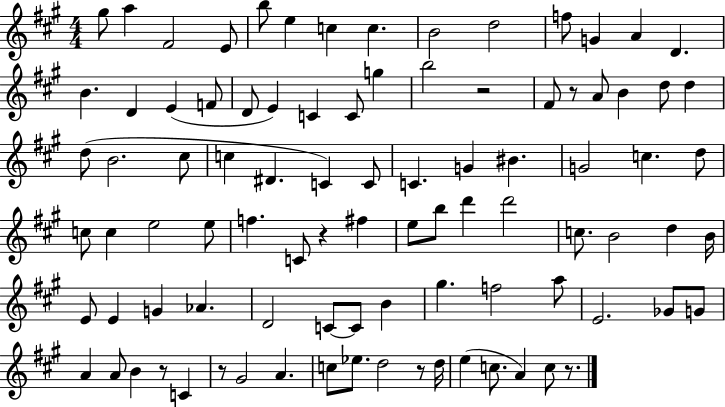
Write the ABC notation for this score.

X:1
T:
M:4/4
L:1/8
K:A
g a2 F4 E | b e2 =c2 =c3 | B4 d4 | =f =G2 A2 D3 |
B3 D2 (E2 =F | D E2) =C2 =C =g2 | b4 z4 | F z A B2 d d2 |
(d B6 c | =c2 ^D3 =C2) =C | =C3 =G2 ^B3 | =G4 =c3 d |
=c =c2 e4 e | =f3 =C z2 ^f2 | e b d'2 d'4 | =c3/2 B4 d2 B/2 |
E E2 =G2 _A3 | D4 =C- =C B2 | g3 =f4 a | E6 _G =G |
A2 A B2 z =C2 | z G4 A3 | =c _e3/2 d4 z d/2 | (e2 =c3/2 A2) =c z3/2 |]